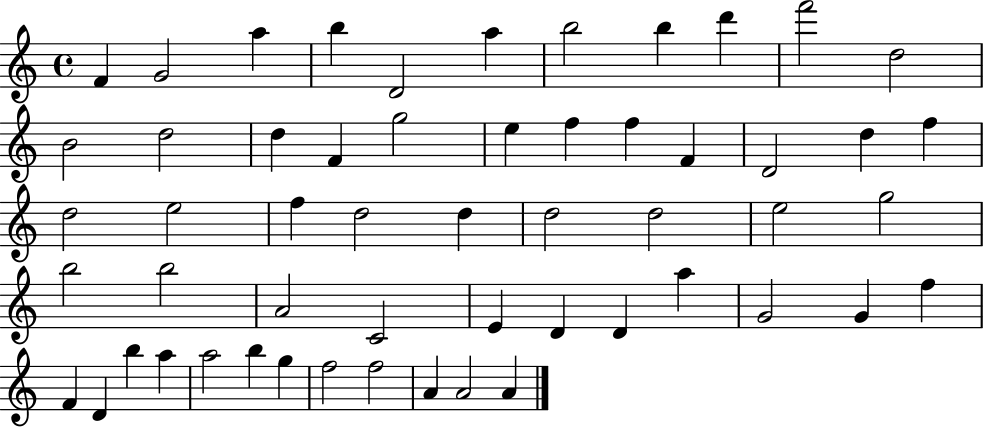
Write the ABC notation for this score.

X:1
T:
M:C
L:1/8
K:C
F2 G4 a2 | b2 D4 a2 | b4 b2 d'2 | f'4 d4 |
B4 d4 | d2 F2 g4 | e2 f2 f2 F2 | D4 d2 f2 |
d4 e4 | f2 d4 d2 | d4 d4 | e4 g4 |
b4 b4 | A4 C4 | E2 D2 D2 a2 | G4 G2 f2 |
F2 D2 b2 a2 | a4 b2 g2 | f4 f4 | A2 A4 A2 |]